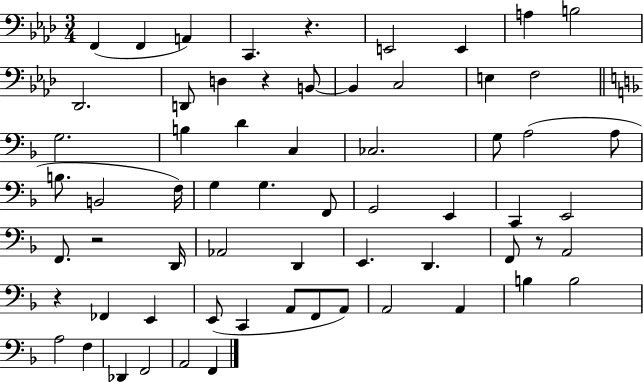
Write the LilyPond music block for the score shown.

{
  \clef bass
  \numericTimeSignature
  \time 3/4
  \key aes \major
  f,4( f,4 a,4) | c,4. r4. | e,2 e,4 | a4 b2 | \break des,2. | d,8 d4 r4 b,8~ | b,4 c2 | e4 f2 | \break \bar "||" \break \key f \major g2. | b4 d'4 c4 | ces2. | g8 a2( a8 | \break b8. b,2 f16) | g4 g4. f,8 | g,2 e,4 | c,4 e,2 | \break f,8. r2 d,16 | aes,2 d,4 | e,4. d,4. | f,8 r8 a,2 | \break r4 fes,4 e,4 | e,8( c,4 a,8 f,8 a,8) | a,2 a,4 | b4 b2 | \break a2 f4 | des,4 f,2 | a,2 f,4 | \bar "|."
}